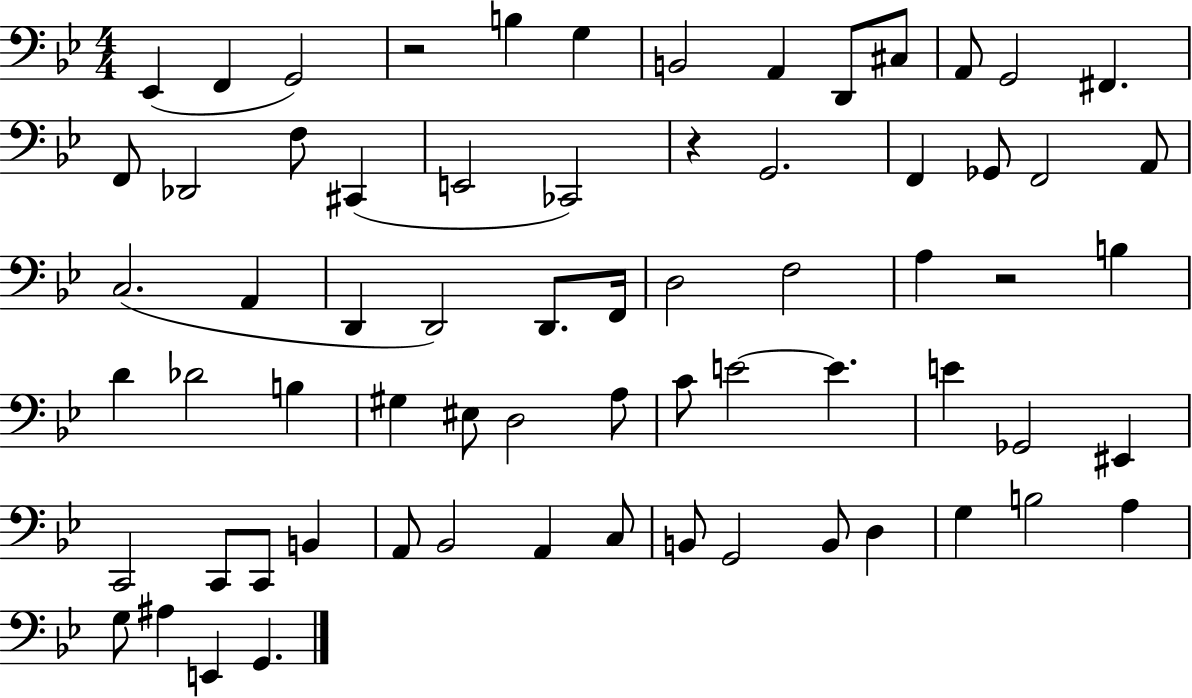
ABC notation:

X:1
T:
M:4/4
L:1/8
K:Bb clef=bass
(E,,2 F,,2 G,,4) | z4 =B,2 G,2 | =B,,4 A,,2 D,, ^C, | A,, G,,4 ^F,,3 |
F,, _D,,4 F, (^C,,2 | =E,,4 _C,,4) | z2 G,,6 | F,,2 _G,, F,,4 A,, |
(C,6 A,,2 | D,,2 D,,4) D,,3/2 F,,/2 | D,4 F,4 | A,2 z4 =B,2 |
D2 _D4 =B,2 | ^G,2 ^E, D,4 A, | C =E4- =E3 | =E2 _G,,4 ^E,,2 |
C,,4 C,, C,, =B,,2 | A,, B,,4 A,,2 C, | =B,, G,,4 =B,, D,2 | G,2 =B,4 A,2 |
G, ^A,2 =E,,2 G,,3 |]